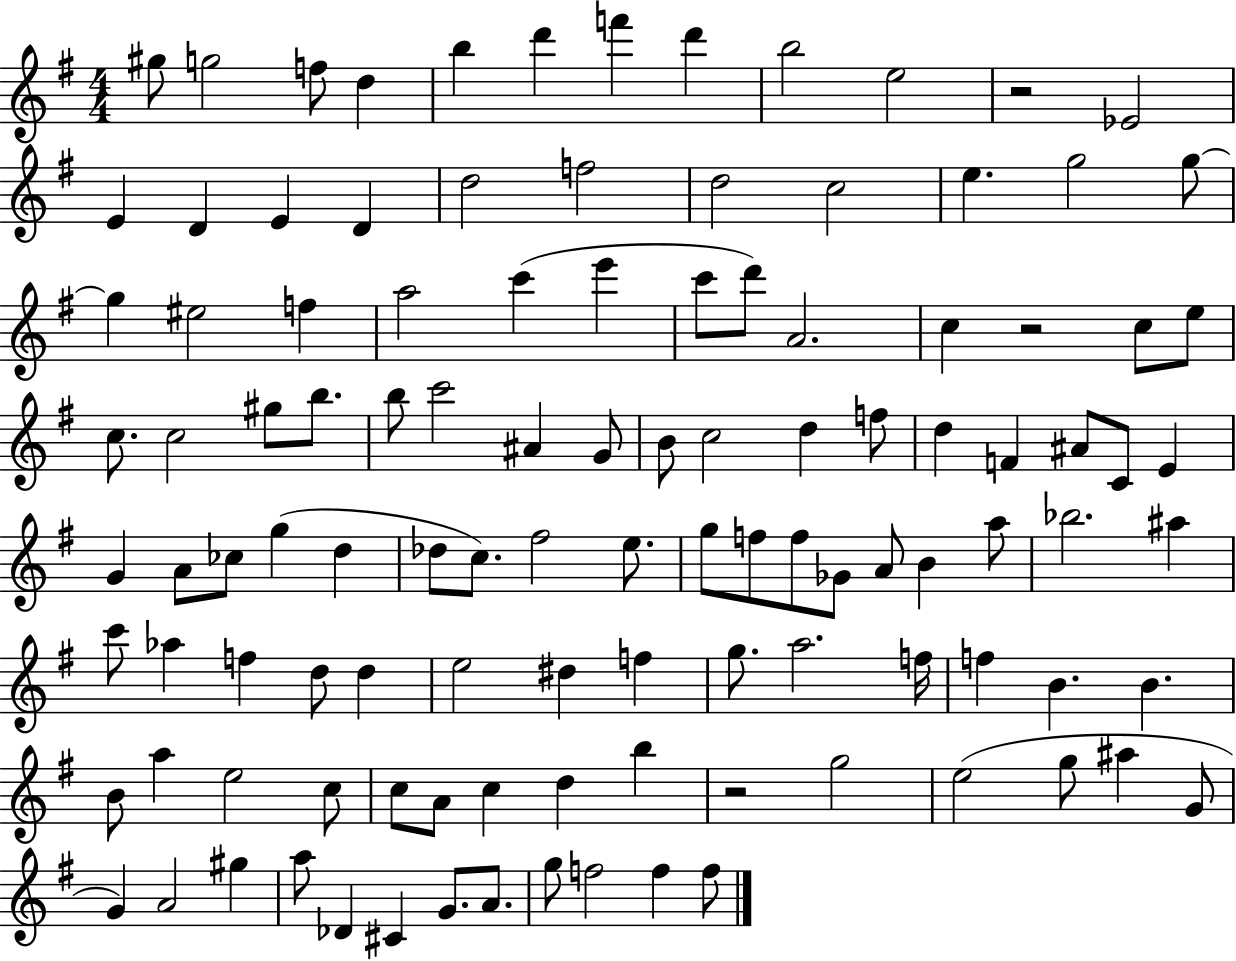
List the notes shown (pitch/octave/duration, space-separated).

G#5/e G5/h F5/e D5/q B5/q D6/q F6/q D6/q B5/h E5/h R/h Eb4/h E4/q D4/q E4/q D4/q D5/h F5/h D5/h C5/h E5/q. G5/h G5/e G5/q E#5/h F5/q A5/h C6/q E6/q C6/e D6/e A4/h. C5/q R/h C5/e E5/e C5/e. C5/h G#5/e B5/e. B5/e C6/h A#4/q G4/e B4/e C5/h D5/q F5/e D5/q F4/q A#4/e C4/e E4/q G4/q A4/e Cb5/e G5/q D5/q Db5/e C5/e. F#5/h E5/e. G5/e F5/e F5/e Gb4/e A4/e B4/q A5/e Bb5/h. A#5/q C6/e Ab5/q F5/q D5/e D5/q E5/h D#5/q F5/q G5/e. A5/h. F5/s F5/q B4/q. B4/q. B4/e A5/q E5/h C5/e C5/e A4/e C5/q D5/q B5/q R/h G5/h E5/h G5/e A#5/q G4/e G4/q A4/h G#5/q A5/e Db4/q C#4/q G4/e. A4/e. G5/e F5/h F5/q F5/e